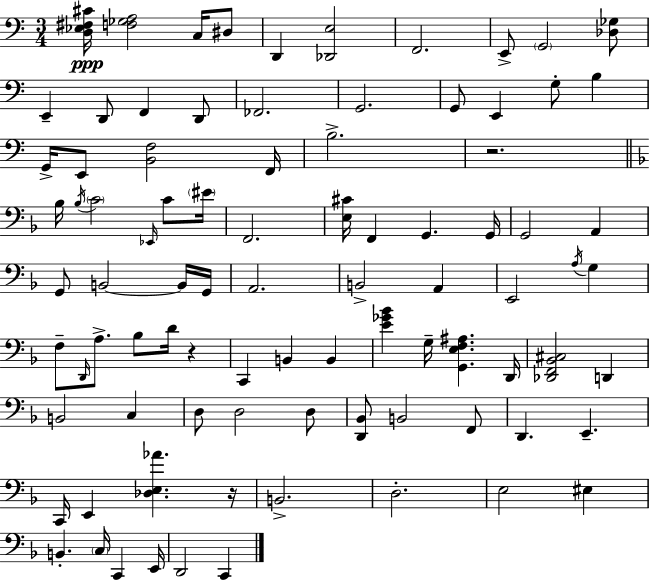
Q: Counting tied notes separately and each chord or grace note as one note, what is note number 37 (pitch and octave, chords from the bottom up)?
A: G2